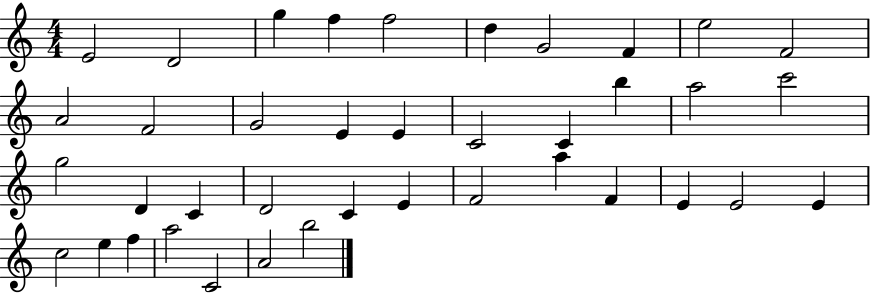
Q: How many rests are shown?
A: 0